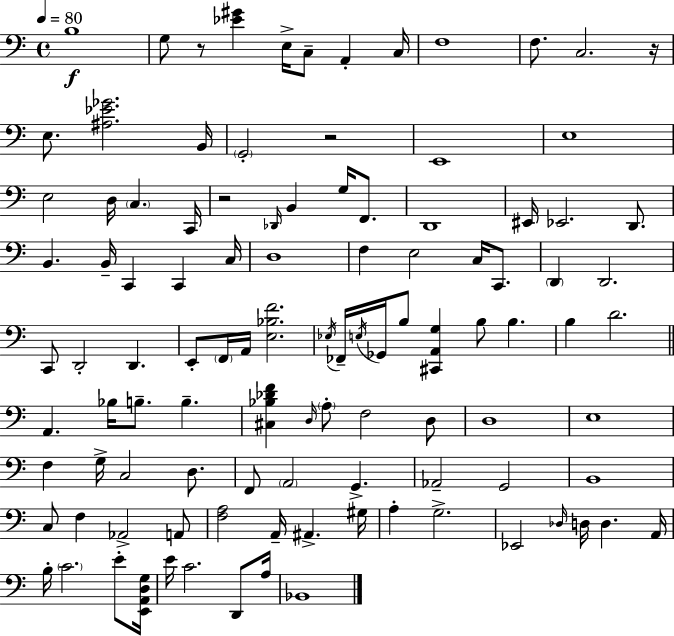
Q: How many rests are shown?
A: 4